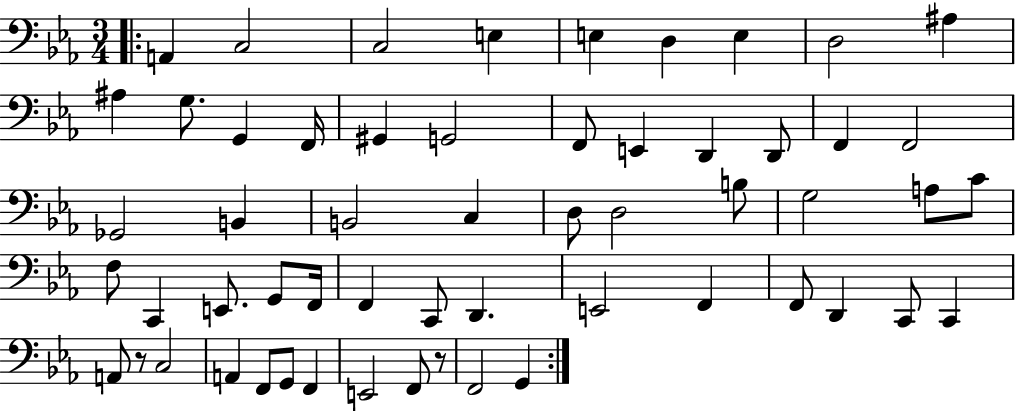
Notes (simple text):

A2/q C3/h C3/h E3/q E3/q D3/q E3/q D3/h A#3/q A#3/q G3/e. G2/q F2/s G#2/q G2/h F2/e E2/q D2/q D2/e F2/q F2/h Gb2/h B2/q B2/h C3/q D3/e D3/h B3/e G3/h A3/e C4/e F3/e C2/q E2/e. G2/e F2/s F2/q C2/e D2/q. E2/h F2/q F2/e D2/q C2/e C2/q A2/e R/e C3/h A2/q F2/e G2/e F2/q E2/h F2/e R/e F2/h G2/q